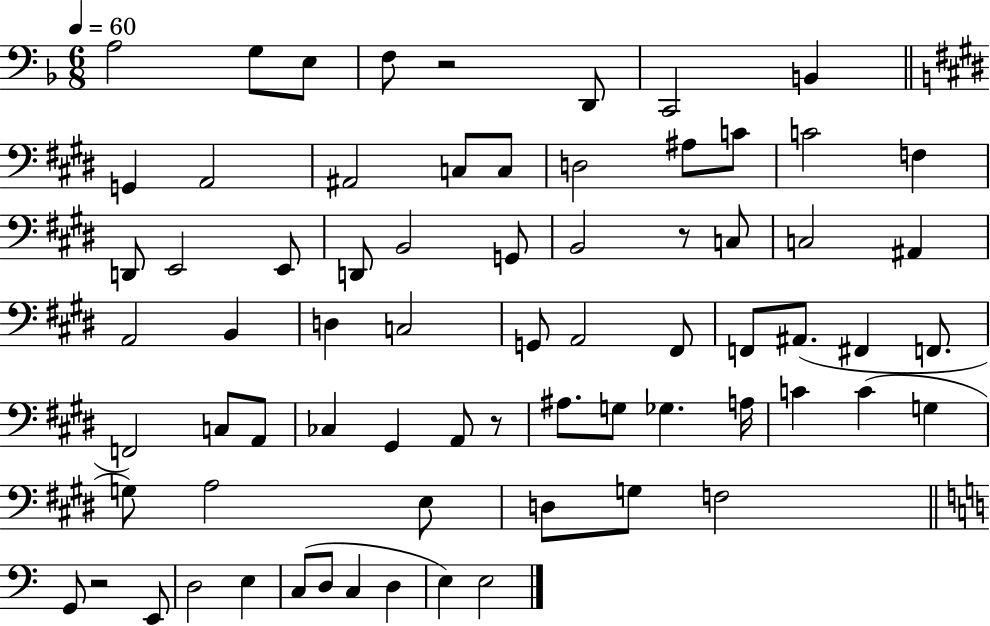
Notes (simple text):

A3/h G3/e E3/e F3/e R/h D2/e C2/h B2/q G2/q A2/h A#2/h C3/e C3/e D3/h A#3/e C4/e C4/h F3/q D2/e E2/h E2/e D2/e B2/h G2/e B2/h R/e C3/e C3/h A#2/q A2/h B2/q D3/q C3/h G2/e A2/h F#2/e F2/e A#2/e. F#2/q F2/e. F2/h C3/e A2/e Cb3/q G#2/q A2/e R/e A#3/e. G3/e Gb3/q. A3/s C4/q C4/q G3/q G3/e A3/h E3/e D3/e G3/e F3/h G2/e R/h E2/e D3/h E3/q C3/e D3/e C3/q D3/q E3/q E3/h